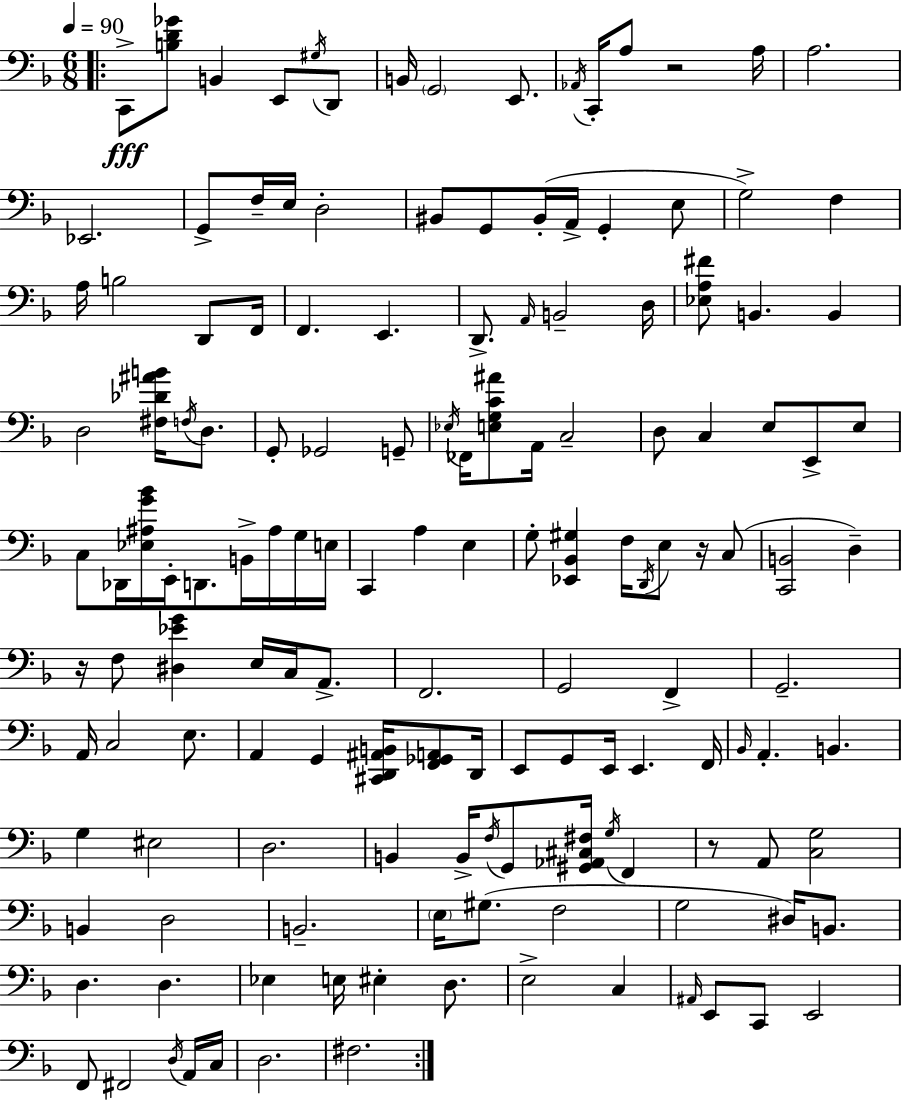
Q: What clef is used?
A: bass